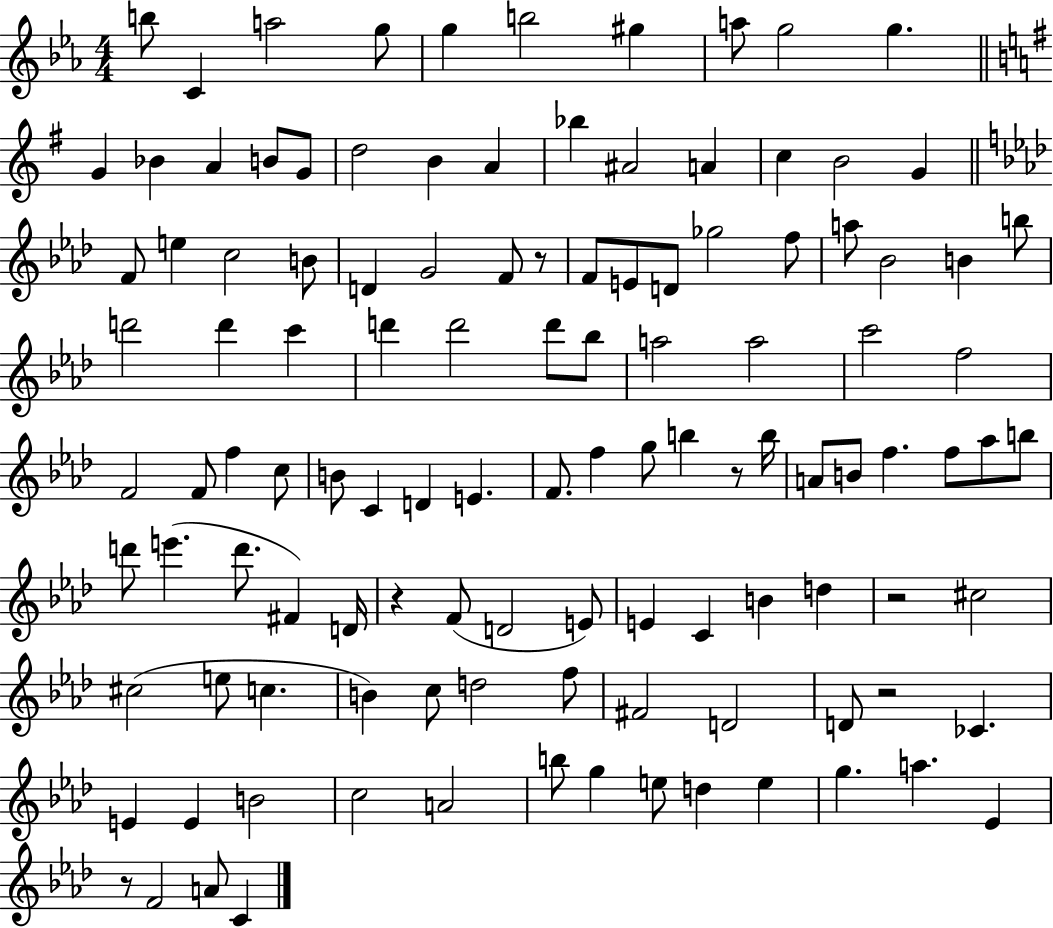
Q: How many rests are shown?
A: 6